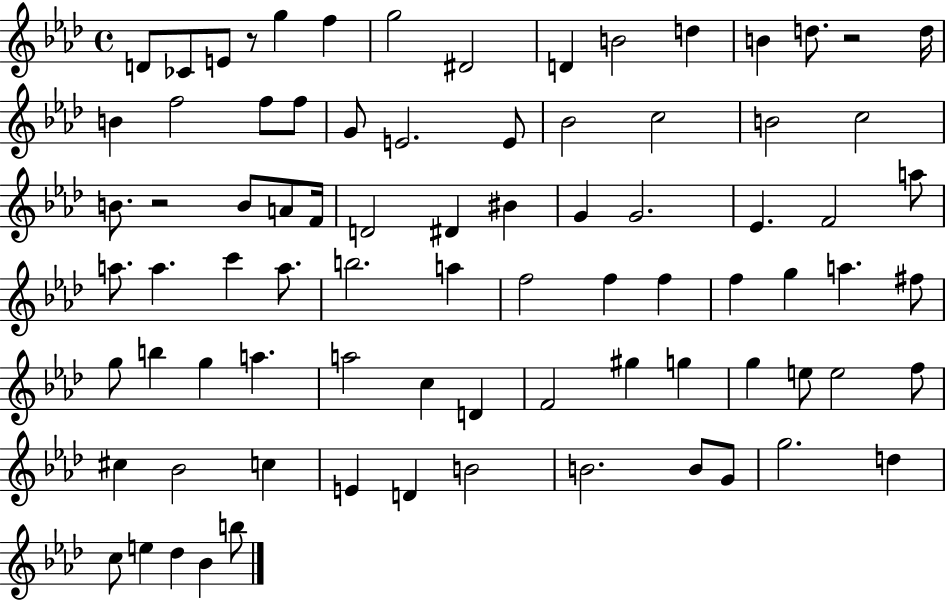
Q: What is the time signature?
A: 4/4